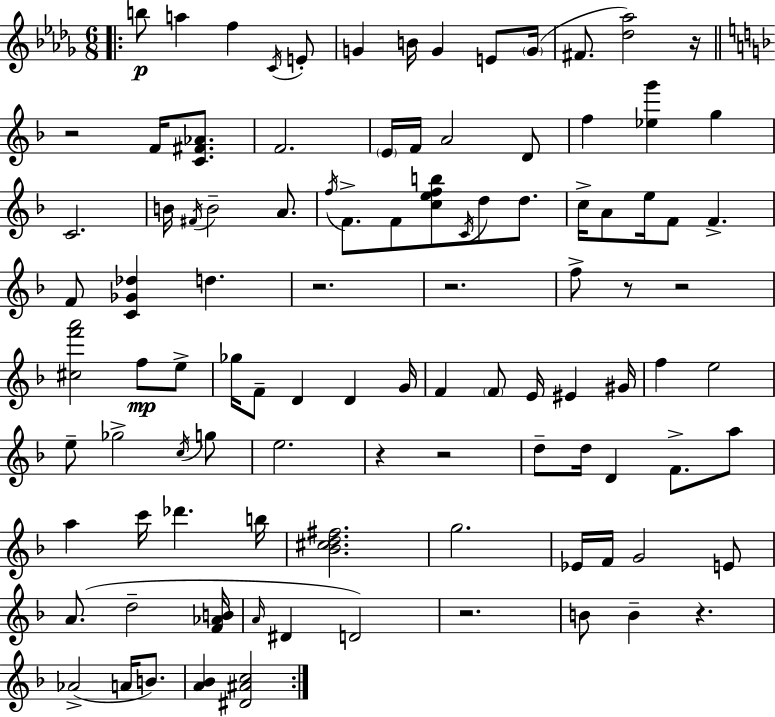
B5/e A5/q F5/q {C4/s} E4/e G4/q B4/s G4/q E4/e G4/s F#4/e. [Db5,Ab5]/h R/s R/h F4/s [C4,F#4,Ab4]/e. F4/h. E4/s F4/s A4/h D4/e F5/q [Eb5,G6]/q G5/q C4/h. B4/s {F#4/s} B4/h A4/e. {F5/s} F4/e. F4/e [C5,E5,F5,B5]/e {C4/s} D5/e D5/e. C5/s A4/e E5/s F4/e F4/q. F4/e [C4,Gb4,Db5]/q D5/q. R/h. R/h. F5/e R/e R/h [C#5,F6,A6]/h F5/e E5/e Gb5/s F4/e D4/q D4/q G4/s F4/q F4/e E4/s E#4/q G#4/s F5/q E5/h E5/e Gb5/h {C5/s} G5/e E5/h. R/q R/h D5/e D5/s D4/q F4/e. A5/e A5/q C6/s Db6/q. B5/s [Bb4,C#5,D5,F#5]/h. G5/h. Eb4/s F4/s G4/h E4/e A4/e. D5/h [F4,Ab4,B4]/s {A4/s} D#4/q D4/h R/h. B4/e B4/q R/q. Ab4/h A4/s B4/e. [A4,Bb4]/q [D#4,A#4,C5]/h